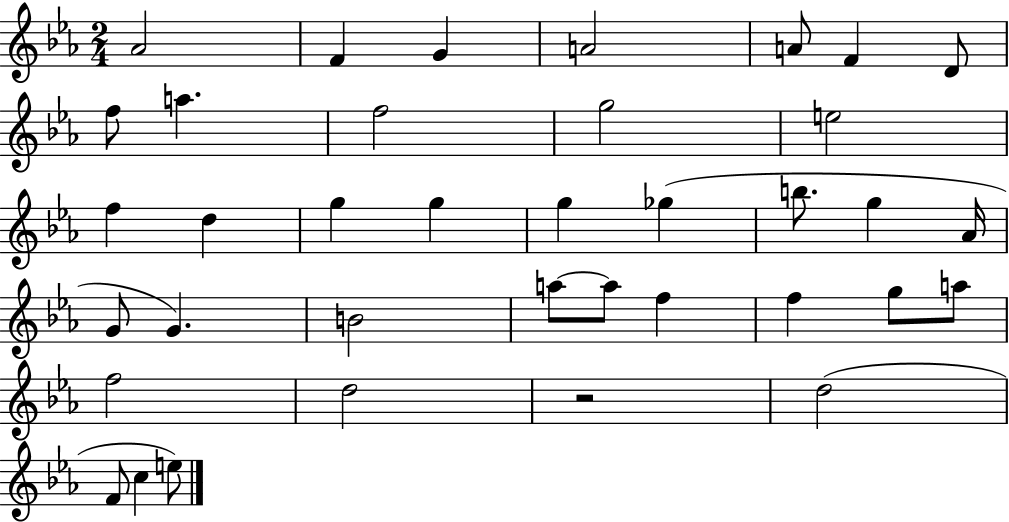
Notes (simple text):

Ab4/h F4/q G4/q A4/h A4/e F4/q D4/e F5/e A5/q. F5/h G5/h E5/h F5/q D5/q G5/q G5/q G5/q Gb5/q B5/e. G5/q Ab4/s G4/e G4/q. B4/h A5/e A5/e F5/q F5/q G5/e A5/e F5/h D5/h R/h D5/h F4/e C5/q E5/e